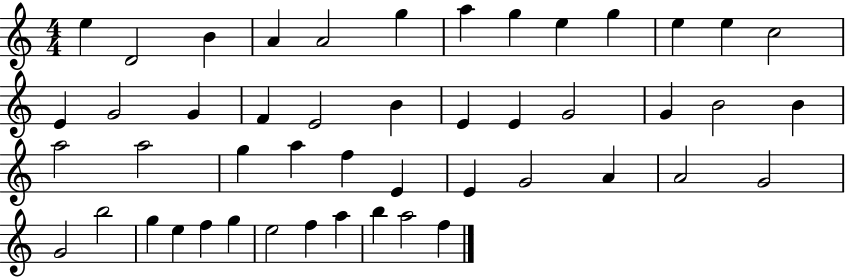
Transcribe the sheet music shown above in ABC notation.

X:1
T:
M:4/4
L:1/8
K:C
e2 D4 B2 | A2 A4 g2 | a2 g2 e2 g2 | e2 e2 c4 |
E2 G4 G2 | F2 E4 B2 | E2 E2 G4 | G2 B4 B2 |
a4 a4 | g2 a2 f2 E2 | E2 G4 A2 | A4 G4 |
G4 b4 | g2 e2 f2 g2 | e4 f2 a2 | b2 a4 f2 |]